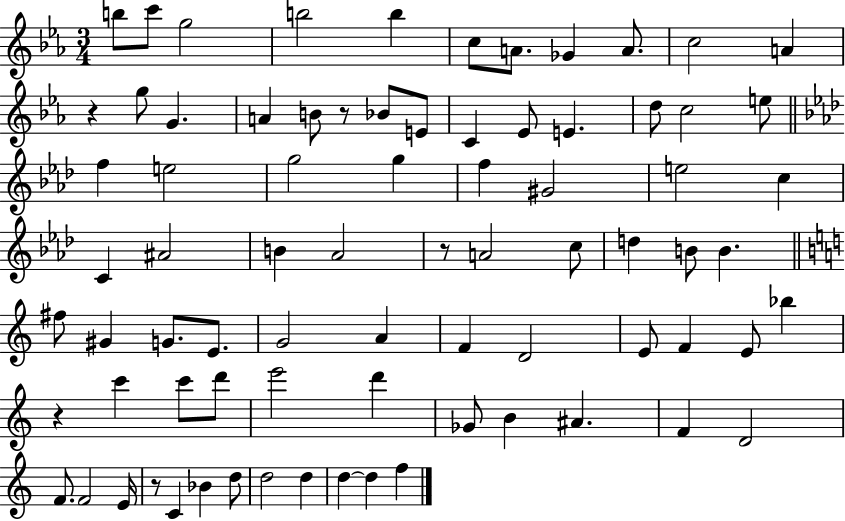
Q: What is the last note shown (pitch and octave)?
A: F5